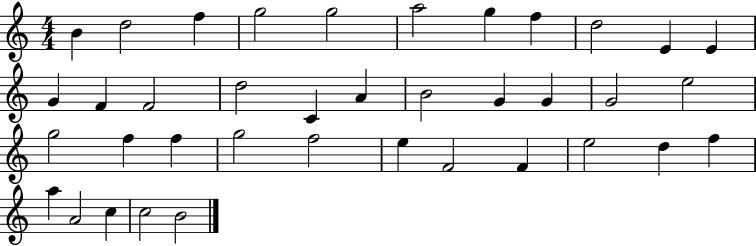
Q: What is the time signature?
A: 4/4